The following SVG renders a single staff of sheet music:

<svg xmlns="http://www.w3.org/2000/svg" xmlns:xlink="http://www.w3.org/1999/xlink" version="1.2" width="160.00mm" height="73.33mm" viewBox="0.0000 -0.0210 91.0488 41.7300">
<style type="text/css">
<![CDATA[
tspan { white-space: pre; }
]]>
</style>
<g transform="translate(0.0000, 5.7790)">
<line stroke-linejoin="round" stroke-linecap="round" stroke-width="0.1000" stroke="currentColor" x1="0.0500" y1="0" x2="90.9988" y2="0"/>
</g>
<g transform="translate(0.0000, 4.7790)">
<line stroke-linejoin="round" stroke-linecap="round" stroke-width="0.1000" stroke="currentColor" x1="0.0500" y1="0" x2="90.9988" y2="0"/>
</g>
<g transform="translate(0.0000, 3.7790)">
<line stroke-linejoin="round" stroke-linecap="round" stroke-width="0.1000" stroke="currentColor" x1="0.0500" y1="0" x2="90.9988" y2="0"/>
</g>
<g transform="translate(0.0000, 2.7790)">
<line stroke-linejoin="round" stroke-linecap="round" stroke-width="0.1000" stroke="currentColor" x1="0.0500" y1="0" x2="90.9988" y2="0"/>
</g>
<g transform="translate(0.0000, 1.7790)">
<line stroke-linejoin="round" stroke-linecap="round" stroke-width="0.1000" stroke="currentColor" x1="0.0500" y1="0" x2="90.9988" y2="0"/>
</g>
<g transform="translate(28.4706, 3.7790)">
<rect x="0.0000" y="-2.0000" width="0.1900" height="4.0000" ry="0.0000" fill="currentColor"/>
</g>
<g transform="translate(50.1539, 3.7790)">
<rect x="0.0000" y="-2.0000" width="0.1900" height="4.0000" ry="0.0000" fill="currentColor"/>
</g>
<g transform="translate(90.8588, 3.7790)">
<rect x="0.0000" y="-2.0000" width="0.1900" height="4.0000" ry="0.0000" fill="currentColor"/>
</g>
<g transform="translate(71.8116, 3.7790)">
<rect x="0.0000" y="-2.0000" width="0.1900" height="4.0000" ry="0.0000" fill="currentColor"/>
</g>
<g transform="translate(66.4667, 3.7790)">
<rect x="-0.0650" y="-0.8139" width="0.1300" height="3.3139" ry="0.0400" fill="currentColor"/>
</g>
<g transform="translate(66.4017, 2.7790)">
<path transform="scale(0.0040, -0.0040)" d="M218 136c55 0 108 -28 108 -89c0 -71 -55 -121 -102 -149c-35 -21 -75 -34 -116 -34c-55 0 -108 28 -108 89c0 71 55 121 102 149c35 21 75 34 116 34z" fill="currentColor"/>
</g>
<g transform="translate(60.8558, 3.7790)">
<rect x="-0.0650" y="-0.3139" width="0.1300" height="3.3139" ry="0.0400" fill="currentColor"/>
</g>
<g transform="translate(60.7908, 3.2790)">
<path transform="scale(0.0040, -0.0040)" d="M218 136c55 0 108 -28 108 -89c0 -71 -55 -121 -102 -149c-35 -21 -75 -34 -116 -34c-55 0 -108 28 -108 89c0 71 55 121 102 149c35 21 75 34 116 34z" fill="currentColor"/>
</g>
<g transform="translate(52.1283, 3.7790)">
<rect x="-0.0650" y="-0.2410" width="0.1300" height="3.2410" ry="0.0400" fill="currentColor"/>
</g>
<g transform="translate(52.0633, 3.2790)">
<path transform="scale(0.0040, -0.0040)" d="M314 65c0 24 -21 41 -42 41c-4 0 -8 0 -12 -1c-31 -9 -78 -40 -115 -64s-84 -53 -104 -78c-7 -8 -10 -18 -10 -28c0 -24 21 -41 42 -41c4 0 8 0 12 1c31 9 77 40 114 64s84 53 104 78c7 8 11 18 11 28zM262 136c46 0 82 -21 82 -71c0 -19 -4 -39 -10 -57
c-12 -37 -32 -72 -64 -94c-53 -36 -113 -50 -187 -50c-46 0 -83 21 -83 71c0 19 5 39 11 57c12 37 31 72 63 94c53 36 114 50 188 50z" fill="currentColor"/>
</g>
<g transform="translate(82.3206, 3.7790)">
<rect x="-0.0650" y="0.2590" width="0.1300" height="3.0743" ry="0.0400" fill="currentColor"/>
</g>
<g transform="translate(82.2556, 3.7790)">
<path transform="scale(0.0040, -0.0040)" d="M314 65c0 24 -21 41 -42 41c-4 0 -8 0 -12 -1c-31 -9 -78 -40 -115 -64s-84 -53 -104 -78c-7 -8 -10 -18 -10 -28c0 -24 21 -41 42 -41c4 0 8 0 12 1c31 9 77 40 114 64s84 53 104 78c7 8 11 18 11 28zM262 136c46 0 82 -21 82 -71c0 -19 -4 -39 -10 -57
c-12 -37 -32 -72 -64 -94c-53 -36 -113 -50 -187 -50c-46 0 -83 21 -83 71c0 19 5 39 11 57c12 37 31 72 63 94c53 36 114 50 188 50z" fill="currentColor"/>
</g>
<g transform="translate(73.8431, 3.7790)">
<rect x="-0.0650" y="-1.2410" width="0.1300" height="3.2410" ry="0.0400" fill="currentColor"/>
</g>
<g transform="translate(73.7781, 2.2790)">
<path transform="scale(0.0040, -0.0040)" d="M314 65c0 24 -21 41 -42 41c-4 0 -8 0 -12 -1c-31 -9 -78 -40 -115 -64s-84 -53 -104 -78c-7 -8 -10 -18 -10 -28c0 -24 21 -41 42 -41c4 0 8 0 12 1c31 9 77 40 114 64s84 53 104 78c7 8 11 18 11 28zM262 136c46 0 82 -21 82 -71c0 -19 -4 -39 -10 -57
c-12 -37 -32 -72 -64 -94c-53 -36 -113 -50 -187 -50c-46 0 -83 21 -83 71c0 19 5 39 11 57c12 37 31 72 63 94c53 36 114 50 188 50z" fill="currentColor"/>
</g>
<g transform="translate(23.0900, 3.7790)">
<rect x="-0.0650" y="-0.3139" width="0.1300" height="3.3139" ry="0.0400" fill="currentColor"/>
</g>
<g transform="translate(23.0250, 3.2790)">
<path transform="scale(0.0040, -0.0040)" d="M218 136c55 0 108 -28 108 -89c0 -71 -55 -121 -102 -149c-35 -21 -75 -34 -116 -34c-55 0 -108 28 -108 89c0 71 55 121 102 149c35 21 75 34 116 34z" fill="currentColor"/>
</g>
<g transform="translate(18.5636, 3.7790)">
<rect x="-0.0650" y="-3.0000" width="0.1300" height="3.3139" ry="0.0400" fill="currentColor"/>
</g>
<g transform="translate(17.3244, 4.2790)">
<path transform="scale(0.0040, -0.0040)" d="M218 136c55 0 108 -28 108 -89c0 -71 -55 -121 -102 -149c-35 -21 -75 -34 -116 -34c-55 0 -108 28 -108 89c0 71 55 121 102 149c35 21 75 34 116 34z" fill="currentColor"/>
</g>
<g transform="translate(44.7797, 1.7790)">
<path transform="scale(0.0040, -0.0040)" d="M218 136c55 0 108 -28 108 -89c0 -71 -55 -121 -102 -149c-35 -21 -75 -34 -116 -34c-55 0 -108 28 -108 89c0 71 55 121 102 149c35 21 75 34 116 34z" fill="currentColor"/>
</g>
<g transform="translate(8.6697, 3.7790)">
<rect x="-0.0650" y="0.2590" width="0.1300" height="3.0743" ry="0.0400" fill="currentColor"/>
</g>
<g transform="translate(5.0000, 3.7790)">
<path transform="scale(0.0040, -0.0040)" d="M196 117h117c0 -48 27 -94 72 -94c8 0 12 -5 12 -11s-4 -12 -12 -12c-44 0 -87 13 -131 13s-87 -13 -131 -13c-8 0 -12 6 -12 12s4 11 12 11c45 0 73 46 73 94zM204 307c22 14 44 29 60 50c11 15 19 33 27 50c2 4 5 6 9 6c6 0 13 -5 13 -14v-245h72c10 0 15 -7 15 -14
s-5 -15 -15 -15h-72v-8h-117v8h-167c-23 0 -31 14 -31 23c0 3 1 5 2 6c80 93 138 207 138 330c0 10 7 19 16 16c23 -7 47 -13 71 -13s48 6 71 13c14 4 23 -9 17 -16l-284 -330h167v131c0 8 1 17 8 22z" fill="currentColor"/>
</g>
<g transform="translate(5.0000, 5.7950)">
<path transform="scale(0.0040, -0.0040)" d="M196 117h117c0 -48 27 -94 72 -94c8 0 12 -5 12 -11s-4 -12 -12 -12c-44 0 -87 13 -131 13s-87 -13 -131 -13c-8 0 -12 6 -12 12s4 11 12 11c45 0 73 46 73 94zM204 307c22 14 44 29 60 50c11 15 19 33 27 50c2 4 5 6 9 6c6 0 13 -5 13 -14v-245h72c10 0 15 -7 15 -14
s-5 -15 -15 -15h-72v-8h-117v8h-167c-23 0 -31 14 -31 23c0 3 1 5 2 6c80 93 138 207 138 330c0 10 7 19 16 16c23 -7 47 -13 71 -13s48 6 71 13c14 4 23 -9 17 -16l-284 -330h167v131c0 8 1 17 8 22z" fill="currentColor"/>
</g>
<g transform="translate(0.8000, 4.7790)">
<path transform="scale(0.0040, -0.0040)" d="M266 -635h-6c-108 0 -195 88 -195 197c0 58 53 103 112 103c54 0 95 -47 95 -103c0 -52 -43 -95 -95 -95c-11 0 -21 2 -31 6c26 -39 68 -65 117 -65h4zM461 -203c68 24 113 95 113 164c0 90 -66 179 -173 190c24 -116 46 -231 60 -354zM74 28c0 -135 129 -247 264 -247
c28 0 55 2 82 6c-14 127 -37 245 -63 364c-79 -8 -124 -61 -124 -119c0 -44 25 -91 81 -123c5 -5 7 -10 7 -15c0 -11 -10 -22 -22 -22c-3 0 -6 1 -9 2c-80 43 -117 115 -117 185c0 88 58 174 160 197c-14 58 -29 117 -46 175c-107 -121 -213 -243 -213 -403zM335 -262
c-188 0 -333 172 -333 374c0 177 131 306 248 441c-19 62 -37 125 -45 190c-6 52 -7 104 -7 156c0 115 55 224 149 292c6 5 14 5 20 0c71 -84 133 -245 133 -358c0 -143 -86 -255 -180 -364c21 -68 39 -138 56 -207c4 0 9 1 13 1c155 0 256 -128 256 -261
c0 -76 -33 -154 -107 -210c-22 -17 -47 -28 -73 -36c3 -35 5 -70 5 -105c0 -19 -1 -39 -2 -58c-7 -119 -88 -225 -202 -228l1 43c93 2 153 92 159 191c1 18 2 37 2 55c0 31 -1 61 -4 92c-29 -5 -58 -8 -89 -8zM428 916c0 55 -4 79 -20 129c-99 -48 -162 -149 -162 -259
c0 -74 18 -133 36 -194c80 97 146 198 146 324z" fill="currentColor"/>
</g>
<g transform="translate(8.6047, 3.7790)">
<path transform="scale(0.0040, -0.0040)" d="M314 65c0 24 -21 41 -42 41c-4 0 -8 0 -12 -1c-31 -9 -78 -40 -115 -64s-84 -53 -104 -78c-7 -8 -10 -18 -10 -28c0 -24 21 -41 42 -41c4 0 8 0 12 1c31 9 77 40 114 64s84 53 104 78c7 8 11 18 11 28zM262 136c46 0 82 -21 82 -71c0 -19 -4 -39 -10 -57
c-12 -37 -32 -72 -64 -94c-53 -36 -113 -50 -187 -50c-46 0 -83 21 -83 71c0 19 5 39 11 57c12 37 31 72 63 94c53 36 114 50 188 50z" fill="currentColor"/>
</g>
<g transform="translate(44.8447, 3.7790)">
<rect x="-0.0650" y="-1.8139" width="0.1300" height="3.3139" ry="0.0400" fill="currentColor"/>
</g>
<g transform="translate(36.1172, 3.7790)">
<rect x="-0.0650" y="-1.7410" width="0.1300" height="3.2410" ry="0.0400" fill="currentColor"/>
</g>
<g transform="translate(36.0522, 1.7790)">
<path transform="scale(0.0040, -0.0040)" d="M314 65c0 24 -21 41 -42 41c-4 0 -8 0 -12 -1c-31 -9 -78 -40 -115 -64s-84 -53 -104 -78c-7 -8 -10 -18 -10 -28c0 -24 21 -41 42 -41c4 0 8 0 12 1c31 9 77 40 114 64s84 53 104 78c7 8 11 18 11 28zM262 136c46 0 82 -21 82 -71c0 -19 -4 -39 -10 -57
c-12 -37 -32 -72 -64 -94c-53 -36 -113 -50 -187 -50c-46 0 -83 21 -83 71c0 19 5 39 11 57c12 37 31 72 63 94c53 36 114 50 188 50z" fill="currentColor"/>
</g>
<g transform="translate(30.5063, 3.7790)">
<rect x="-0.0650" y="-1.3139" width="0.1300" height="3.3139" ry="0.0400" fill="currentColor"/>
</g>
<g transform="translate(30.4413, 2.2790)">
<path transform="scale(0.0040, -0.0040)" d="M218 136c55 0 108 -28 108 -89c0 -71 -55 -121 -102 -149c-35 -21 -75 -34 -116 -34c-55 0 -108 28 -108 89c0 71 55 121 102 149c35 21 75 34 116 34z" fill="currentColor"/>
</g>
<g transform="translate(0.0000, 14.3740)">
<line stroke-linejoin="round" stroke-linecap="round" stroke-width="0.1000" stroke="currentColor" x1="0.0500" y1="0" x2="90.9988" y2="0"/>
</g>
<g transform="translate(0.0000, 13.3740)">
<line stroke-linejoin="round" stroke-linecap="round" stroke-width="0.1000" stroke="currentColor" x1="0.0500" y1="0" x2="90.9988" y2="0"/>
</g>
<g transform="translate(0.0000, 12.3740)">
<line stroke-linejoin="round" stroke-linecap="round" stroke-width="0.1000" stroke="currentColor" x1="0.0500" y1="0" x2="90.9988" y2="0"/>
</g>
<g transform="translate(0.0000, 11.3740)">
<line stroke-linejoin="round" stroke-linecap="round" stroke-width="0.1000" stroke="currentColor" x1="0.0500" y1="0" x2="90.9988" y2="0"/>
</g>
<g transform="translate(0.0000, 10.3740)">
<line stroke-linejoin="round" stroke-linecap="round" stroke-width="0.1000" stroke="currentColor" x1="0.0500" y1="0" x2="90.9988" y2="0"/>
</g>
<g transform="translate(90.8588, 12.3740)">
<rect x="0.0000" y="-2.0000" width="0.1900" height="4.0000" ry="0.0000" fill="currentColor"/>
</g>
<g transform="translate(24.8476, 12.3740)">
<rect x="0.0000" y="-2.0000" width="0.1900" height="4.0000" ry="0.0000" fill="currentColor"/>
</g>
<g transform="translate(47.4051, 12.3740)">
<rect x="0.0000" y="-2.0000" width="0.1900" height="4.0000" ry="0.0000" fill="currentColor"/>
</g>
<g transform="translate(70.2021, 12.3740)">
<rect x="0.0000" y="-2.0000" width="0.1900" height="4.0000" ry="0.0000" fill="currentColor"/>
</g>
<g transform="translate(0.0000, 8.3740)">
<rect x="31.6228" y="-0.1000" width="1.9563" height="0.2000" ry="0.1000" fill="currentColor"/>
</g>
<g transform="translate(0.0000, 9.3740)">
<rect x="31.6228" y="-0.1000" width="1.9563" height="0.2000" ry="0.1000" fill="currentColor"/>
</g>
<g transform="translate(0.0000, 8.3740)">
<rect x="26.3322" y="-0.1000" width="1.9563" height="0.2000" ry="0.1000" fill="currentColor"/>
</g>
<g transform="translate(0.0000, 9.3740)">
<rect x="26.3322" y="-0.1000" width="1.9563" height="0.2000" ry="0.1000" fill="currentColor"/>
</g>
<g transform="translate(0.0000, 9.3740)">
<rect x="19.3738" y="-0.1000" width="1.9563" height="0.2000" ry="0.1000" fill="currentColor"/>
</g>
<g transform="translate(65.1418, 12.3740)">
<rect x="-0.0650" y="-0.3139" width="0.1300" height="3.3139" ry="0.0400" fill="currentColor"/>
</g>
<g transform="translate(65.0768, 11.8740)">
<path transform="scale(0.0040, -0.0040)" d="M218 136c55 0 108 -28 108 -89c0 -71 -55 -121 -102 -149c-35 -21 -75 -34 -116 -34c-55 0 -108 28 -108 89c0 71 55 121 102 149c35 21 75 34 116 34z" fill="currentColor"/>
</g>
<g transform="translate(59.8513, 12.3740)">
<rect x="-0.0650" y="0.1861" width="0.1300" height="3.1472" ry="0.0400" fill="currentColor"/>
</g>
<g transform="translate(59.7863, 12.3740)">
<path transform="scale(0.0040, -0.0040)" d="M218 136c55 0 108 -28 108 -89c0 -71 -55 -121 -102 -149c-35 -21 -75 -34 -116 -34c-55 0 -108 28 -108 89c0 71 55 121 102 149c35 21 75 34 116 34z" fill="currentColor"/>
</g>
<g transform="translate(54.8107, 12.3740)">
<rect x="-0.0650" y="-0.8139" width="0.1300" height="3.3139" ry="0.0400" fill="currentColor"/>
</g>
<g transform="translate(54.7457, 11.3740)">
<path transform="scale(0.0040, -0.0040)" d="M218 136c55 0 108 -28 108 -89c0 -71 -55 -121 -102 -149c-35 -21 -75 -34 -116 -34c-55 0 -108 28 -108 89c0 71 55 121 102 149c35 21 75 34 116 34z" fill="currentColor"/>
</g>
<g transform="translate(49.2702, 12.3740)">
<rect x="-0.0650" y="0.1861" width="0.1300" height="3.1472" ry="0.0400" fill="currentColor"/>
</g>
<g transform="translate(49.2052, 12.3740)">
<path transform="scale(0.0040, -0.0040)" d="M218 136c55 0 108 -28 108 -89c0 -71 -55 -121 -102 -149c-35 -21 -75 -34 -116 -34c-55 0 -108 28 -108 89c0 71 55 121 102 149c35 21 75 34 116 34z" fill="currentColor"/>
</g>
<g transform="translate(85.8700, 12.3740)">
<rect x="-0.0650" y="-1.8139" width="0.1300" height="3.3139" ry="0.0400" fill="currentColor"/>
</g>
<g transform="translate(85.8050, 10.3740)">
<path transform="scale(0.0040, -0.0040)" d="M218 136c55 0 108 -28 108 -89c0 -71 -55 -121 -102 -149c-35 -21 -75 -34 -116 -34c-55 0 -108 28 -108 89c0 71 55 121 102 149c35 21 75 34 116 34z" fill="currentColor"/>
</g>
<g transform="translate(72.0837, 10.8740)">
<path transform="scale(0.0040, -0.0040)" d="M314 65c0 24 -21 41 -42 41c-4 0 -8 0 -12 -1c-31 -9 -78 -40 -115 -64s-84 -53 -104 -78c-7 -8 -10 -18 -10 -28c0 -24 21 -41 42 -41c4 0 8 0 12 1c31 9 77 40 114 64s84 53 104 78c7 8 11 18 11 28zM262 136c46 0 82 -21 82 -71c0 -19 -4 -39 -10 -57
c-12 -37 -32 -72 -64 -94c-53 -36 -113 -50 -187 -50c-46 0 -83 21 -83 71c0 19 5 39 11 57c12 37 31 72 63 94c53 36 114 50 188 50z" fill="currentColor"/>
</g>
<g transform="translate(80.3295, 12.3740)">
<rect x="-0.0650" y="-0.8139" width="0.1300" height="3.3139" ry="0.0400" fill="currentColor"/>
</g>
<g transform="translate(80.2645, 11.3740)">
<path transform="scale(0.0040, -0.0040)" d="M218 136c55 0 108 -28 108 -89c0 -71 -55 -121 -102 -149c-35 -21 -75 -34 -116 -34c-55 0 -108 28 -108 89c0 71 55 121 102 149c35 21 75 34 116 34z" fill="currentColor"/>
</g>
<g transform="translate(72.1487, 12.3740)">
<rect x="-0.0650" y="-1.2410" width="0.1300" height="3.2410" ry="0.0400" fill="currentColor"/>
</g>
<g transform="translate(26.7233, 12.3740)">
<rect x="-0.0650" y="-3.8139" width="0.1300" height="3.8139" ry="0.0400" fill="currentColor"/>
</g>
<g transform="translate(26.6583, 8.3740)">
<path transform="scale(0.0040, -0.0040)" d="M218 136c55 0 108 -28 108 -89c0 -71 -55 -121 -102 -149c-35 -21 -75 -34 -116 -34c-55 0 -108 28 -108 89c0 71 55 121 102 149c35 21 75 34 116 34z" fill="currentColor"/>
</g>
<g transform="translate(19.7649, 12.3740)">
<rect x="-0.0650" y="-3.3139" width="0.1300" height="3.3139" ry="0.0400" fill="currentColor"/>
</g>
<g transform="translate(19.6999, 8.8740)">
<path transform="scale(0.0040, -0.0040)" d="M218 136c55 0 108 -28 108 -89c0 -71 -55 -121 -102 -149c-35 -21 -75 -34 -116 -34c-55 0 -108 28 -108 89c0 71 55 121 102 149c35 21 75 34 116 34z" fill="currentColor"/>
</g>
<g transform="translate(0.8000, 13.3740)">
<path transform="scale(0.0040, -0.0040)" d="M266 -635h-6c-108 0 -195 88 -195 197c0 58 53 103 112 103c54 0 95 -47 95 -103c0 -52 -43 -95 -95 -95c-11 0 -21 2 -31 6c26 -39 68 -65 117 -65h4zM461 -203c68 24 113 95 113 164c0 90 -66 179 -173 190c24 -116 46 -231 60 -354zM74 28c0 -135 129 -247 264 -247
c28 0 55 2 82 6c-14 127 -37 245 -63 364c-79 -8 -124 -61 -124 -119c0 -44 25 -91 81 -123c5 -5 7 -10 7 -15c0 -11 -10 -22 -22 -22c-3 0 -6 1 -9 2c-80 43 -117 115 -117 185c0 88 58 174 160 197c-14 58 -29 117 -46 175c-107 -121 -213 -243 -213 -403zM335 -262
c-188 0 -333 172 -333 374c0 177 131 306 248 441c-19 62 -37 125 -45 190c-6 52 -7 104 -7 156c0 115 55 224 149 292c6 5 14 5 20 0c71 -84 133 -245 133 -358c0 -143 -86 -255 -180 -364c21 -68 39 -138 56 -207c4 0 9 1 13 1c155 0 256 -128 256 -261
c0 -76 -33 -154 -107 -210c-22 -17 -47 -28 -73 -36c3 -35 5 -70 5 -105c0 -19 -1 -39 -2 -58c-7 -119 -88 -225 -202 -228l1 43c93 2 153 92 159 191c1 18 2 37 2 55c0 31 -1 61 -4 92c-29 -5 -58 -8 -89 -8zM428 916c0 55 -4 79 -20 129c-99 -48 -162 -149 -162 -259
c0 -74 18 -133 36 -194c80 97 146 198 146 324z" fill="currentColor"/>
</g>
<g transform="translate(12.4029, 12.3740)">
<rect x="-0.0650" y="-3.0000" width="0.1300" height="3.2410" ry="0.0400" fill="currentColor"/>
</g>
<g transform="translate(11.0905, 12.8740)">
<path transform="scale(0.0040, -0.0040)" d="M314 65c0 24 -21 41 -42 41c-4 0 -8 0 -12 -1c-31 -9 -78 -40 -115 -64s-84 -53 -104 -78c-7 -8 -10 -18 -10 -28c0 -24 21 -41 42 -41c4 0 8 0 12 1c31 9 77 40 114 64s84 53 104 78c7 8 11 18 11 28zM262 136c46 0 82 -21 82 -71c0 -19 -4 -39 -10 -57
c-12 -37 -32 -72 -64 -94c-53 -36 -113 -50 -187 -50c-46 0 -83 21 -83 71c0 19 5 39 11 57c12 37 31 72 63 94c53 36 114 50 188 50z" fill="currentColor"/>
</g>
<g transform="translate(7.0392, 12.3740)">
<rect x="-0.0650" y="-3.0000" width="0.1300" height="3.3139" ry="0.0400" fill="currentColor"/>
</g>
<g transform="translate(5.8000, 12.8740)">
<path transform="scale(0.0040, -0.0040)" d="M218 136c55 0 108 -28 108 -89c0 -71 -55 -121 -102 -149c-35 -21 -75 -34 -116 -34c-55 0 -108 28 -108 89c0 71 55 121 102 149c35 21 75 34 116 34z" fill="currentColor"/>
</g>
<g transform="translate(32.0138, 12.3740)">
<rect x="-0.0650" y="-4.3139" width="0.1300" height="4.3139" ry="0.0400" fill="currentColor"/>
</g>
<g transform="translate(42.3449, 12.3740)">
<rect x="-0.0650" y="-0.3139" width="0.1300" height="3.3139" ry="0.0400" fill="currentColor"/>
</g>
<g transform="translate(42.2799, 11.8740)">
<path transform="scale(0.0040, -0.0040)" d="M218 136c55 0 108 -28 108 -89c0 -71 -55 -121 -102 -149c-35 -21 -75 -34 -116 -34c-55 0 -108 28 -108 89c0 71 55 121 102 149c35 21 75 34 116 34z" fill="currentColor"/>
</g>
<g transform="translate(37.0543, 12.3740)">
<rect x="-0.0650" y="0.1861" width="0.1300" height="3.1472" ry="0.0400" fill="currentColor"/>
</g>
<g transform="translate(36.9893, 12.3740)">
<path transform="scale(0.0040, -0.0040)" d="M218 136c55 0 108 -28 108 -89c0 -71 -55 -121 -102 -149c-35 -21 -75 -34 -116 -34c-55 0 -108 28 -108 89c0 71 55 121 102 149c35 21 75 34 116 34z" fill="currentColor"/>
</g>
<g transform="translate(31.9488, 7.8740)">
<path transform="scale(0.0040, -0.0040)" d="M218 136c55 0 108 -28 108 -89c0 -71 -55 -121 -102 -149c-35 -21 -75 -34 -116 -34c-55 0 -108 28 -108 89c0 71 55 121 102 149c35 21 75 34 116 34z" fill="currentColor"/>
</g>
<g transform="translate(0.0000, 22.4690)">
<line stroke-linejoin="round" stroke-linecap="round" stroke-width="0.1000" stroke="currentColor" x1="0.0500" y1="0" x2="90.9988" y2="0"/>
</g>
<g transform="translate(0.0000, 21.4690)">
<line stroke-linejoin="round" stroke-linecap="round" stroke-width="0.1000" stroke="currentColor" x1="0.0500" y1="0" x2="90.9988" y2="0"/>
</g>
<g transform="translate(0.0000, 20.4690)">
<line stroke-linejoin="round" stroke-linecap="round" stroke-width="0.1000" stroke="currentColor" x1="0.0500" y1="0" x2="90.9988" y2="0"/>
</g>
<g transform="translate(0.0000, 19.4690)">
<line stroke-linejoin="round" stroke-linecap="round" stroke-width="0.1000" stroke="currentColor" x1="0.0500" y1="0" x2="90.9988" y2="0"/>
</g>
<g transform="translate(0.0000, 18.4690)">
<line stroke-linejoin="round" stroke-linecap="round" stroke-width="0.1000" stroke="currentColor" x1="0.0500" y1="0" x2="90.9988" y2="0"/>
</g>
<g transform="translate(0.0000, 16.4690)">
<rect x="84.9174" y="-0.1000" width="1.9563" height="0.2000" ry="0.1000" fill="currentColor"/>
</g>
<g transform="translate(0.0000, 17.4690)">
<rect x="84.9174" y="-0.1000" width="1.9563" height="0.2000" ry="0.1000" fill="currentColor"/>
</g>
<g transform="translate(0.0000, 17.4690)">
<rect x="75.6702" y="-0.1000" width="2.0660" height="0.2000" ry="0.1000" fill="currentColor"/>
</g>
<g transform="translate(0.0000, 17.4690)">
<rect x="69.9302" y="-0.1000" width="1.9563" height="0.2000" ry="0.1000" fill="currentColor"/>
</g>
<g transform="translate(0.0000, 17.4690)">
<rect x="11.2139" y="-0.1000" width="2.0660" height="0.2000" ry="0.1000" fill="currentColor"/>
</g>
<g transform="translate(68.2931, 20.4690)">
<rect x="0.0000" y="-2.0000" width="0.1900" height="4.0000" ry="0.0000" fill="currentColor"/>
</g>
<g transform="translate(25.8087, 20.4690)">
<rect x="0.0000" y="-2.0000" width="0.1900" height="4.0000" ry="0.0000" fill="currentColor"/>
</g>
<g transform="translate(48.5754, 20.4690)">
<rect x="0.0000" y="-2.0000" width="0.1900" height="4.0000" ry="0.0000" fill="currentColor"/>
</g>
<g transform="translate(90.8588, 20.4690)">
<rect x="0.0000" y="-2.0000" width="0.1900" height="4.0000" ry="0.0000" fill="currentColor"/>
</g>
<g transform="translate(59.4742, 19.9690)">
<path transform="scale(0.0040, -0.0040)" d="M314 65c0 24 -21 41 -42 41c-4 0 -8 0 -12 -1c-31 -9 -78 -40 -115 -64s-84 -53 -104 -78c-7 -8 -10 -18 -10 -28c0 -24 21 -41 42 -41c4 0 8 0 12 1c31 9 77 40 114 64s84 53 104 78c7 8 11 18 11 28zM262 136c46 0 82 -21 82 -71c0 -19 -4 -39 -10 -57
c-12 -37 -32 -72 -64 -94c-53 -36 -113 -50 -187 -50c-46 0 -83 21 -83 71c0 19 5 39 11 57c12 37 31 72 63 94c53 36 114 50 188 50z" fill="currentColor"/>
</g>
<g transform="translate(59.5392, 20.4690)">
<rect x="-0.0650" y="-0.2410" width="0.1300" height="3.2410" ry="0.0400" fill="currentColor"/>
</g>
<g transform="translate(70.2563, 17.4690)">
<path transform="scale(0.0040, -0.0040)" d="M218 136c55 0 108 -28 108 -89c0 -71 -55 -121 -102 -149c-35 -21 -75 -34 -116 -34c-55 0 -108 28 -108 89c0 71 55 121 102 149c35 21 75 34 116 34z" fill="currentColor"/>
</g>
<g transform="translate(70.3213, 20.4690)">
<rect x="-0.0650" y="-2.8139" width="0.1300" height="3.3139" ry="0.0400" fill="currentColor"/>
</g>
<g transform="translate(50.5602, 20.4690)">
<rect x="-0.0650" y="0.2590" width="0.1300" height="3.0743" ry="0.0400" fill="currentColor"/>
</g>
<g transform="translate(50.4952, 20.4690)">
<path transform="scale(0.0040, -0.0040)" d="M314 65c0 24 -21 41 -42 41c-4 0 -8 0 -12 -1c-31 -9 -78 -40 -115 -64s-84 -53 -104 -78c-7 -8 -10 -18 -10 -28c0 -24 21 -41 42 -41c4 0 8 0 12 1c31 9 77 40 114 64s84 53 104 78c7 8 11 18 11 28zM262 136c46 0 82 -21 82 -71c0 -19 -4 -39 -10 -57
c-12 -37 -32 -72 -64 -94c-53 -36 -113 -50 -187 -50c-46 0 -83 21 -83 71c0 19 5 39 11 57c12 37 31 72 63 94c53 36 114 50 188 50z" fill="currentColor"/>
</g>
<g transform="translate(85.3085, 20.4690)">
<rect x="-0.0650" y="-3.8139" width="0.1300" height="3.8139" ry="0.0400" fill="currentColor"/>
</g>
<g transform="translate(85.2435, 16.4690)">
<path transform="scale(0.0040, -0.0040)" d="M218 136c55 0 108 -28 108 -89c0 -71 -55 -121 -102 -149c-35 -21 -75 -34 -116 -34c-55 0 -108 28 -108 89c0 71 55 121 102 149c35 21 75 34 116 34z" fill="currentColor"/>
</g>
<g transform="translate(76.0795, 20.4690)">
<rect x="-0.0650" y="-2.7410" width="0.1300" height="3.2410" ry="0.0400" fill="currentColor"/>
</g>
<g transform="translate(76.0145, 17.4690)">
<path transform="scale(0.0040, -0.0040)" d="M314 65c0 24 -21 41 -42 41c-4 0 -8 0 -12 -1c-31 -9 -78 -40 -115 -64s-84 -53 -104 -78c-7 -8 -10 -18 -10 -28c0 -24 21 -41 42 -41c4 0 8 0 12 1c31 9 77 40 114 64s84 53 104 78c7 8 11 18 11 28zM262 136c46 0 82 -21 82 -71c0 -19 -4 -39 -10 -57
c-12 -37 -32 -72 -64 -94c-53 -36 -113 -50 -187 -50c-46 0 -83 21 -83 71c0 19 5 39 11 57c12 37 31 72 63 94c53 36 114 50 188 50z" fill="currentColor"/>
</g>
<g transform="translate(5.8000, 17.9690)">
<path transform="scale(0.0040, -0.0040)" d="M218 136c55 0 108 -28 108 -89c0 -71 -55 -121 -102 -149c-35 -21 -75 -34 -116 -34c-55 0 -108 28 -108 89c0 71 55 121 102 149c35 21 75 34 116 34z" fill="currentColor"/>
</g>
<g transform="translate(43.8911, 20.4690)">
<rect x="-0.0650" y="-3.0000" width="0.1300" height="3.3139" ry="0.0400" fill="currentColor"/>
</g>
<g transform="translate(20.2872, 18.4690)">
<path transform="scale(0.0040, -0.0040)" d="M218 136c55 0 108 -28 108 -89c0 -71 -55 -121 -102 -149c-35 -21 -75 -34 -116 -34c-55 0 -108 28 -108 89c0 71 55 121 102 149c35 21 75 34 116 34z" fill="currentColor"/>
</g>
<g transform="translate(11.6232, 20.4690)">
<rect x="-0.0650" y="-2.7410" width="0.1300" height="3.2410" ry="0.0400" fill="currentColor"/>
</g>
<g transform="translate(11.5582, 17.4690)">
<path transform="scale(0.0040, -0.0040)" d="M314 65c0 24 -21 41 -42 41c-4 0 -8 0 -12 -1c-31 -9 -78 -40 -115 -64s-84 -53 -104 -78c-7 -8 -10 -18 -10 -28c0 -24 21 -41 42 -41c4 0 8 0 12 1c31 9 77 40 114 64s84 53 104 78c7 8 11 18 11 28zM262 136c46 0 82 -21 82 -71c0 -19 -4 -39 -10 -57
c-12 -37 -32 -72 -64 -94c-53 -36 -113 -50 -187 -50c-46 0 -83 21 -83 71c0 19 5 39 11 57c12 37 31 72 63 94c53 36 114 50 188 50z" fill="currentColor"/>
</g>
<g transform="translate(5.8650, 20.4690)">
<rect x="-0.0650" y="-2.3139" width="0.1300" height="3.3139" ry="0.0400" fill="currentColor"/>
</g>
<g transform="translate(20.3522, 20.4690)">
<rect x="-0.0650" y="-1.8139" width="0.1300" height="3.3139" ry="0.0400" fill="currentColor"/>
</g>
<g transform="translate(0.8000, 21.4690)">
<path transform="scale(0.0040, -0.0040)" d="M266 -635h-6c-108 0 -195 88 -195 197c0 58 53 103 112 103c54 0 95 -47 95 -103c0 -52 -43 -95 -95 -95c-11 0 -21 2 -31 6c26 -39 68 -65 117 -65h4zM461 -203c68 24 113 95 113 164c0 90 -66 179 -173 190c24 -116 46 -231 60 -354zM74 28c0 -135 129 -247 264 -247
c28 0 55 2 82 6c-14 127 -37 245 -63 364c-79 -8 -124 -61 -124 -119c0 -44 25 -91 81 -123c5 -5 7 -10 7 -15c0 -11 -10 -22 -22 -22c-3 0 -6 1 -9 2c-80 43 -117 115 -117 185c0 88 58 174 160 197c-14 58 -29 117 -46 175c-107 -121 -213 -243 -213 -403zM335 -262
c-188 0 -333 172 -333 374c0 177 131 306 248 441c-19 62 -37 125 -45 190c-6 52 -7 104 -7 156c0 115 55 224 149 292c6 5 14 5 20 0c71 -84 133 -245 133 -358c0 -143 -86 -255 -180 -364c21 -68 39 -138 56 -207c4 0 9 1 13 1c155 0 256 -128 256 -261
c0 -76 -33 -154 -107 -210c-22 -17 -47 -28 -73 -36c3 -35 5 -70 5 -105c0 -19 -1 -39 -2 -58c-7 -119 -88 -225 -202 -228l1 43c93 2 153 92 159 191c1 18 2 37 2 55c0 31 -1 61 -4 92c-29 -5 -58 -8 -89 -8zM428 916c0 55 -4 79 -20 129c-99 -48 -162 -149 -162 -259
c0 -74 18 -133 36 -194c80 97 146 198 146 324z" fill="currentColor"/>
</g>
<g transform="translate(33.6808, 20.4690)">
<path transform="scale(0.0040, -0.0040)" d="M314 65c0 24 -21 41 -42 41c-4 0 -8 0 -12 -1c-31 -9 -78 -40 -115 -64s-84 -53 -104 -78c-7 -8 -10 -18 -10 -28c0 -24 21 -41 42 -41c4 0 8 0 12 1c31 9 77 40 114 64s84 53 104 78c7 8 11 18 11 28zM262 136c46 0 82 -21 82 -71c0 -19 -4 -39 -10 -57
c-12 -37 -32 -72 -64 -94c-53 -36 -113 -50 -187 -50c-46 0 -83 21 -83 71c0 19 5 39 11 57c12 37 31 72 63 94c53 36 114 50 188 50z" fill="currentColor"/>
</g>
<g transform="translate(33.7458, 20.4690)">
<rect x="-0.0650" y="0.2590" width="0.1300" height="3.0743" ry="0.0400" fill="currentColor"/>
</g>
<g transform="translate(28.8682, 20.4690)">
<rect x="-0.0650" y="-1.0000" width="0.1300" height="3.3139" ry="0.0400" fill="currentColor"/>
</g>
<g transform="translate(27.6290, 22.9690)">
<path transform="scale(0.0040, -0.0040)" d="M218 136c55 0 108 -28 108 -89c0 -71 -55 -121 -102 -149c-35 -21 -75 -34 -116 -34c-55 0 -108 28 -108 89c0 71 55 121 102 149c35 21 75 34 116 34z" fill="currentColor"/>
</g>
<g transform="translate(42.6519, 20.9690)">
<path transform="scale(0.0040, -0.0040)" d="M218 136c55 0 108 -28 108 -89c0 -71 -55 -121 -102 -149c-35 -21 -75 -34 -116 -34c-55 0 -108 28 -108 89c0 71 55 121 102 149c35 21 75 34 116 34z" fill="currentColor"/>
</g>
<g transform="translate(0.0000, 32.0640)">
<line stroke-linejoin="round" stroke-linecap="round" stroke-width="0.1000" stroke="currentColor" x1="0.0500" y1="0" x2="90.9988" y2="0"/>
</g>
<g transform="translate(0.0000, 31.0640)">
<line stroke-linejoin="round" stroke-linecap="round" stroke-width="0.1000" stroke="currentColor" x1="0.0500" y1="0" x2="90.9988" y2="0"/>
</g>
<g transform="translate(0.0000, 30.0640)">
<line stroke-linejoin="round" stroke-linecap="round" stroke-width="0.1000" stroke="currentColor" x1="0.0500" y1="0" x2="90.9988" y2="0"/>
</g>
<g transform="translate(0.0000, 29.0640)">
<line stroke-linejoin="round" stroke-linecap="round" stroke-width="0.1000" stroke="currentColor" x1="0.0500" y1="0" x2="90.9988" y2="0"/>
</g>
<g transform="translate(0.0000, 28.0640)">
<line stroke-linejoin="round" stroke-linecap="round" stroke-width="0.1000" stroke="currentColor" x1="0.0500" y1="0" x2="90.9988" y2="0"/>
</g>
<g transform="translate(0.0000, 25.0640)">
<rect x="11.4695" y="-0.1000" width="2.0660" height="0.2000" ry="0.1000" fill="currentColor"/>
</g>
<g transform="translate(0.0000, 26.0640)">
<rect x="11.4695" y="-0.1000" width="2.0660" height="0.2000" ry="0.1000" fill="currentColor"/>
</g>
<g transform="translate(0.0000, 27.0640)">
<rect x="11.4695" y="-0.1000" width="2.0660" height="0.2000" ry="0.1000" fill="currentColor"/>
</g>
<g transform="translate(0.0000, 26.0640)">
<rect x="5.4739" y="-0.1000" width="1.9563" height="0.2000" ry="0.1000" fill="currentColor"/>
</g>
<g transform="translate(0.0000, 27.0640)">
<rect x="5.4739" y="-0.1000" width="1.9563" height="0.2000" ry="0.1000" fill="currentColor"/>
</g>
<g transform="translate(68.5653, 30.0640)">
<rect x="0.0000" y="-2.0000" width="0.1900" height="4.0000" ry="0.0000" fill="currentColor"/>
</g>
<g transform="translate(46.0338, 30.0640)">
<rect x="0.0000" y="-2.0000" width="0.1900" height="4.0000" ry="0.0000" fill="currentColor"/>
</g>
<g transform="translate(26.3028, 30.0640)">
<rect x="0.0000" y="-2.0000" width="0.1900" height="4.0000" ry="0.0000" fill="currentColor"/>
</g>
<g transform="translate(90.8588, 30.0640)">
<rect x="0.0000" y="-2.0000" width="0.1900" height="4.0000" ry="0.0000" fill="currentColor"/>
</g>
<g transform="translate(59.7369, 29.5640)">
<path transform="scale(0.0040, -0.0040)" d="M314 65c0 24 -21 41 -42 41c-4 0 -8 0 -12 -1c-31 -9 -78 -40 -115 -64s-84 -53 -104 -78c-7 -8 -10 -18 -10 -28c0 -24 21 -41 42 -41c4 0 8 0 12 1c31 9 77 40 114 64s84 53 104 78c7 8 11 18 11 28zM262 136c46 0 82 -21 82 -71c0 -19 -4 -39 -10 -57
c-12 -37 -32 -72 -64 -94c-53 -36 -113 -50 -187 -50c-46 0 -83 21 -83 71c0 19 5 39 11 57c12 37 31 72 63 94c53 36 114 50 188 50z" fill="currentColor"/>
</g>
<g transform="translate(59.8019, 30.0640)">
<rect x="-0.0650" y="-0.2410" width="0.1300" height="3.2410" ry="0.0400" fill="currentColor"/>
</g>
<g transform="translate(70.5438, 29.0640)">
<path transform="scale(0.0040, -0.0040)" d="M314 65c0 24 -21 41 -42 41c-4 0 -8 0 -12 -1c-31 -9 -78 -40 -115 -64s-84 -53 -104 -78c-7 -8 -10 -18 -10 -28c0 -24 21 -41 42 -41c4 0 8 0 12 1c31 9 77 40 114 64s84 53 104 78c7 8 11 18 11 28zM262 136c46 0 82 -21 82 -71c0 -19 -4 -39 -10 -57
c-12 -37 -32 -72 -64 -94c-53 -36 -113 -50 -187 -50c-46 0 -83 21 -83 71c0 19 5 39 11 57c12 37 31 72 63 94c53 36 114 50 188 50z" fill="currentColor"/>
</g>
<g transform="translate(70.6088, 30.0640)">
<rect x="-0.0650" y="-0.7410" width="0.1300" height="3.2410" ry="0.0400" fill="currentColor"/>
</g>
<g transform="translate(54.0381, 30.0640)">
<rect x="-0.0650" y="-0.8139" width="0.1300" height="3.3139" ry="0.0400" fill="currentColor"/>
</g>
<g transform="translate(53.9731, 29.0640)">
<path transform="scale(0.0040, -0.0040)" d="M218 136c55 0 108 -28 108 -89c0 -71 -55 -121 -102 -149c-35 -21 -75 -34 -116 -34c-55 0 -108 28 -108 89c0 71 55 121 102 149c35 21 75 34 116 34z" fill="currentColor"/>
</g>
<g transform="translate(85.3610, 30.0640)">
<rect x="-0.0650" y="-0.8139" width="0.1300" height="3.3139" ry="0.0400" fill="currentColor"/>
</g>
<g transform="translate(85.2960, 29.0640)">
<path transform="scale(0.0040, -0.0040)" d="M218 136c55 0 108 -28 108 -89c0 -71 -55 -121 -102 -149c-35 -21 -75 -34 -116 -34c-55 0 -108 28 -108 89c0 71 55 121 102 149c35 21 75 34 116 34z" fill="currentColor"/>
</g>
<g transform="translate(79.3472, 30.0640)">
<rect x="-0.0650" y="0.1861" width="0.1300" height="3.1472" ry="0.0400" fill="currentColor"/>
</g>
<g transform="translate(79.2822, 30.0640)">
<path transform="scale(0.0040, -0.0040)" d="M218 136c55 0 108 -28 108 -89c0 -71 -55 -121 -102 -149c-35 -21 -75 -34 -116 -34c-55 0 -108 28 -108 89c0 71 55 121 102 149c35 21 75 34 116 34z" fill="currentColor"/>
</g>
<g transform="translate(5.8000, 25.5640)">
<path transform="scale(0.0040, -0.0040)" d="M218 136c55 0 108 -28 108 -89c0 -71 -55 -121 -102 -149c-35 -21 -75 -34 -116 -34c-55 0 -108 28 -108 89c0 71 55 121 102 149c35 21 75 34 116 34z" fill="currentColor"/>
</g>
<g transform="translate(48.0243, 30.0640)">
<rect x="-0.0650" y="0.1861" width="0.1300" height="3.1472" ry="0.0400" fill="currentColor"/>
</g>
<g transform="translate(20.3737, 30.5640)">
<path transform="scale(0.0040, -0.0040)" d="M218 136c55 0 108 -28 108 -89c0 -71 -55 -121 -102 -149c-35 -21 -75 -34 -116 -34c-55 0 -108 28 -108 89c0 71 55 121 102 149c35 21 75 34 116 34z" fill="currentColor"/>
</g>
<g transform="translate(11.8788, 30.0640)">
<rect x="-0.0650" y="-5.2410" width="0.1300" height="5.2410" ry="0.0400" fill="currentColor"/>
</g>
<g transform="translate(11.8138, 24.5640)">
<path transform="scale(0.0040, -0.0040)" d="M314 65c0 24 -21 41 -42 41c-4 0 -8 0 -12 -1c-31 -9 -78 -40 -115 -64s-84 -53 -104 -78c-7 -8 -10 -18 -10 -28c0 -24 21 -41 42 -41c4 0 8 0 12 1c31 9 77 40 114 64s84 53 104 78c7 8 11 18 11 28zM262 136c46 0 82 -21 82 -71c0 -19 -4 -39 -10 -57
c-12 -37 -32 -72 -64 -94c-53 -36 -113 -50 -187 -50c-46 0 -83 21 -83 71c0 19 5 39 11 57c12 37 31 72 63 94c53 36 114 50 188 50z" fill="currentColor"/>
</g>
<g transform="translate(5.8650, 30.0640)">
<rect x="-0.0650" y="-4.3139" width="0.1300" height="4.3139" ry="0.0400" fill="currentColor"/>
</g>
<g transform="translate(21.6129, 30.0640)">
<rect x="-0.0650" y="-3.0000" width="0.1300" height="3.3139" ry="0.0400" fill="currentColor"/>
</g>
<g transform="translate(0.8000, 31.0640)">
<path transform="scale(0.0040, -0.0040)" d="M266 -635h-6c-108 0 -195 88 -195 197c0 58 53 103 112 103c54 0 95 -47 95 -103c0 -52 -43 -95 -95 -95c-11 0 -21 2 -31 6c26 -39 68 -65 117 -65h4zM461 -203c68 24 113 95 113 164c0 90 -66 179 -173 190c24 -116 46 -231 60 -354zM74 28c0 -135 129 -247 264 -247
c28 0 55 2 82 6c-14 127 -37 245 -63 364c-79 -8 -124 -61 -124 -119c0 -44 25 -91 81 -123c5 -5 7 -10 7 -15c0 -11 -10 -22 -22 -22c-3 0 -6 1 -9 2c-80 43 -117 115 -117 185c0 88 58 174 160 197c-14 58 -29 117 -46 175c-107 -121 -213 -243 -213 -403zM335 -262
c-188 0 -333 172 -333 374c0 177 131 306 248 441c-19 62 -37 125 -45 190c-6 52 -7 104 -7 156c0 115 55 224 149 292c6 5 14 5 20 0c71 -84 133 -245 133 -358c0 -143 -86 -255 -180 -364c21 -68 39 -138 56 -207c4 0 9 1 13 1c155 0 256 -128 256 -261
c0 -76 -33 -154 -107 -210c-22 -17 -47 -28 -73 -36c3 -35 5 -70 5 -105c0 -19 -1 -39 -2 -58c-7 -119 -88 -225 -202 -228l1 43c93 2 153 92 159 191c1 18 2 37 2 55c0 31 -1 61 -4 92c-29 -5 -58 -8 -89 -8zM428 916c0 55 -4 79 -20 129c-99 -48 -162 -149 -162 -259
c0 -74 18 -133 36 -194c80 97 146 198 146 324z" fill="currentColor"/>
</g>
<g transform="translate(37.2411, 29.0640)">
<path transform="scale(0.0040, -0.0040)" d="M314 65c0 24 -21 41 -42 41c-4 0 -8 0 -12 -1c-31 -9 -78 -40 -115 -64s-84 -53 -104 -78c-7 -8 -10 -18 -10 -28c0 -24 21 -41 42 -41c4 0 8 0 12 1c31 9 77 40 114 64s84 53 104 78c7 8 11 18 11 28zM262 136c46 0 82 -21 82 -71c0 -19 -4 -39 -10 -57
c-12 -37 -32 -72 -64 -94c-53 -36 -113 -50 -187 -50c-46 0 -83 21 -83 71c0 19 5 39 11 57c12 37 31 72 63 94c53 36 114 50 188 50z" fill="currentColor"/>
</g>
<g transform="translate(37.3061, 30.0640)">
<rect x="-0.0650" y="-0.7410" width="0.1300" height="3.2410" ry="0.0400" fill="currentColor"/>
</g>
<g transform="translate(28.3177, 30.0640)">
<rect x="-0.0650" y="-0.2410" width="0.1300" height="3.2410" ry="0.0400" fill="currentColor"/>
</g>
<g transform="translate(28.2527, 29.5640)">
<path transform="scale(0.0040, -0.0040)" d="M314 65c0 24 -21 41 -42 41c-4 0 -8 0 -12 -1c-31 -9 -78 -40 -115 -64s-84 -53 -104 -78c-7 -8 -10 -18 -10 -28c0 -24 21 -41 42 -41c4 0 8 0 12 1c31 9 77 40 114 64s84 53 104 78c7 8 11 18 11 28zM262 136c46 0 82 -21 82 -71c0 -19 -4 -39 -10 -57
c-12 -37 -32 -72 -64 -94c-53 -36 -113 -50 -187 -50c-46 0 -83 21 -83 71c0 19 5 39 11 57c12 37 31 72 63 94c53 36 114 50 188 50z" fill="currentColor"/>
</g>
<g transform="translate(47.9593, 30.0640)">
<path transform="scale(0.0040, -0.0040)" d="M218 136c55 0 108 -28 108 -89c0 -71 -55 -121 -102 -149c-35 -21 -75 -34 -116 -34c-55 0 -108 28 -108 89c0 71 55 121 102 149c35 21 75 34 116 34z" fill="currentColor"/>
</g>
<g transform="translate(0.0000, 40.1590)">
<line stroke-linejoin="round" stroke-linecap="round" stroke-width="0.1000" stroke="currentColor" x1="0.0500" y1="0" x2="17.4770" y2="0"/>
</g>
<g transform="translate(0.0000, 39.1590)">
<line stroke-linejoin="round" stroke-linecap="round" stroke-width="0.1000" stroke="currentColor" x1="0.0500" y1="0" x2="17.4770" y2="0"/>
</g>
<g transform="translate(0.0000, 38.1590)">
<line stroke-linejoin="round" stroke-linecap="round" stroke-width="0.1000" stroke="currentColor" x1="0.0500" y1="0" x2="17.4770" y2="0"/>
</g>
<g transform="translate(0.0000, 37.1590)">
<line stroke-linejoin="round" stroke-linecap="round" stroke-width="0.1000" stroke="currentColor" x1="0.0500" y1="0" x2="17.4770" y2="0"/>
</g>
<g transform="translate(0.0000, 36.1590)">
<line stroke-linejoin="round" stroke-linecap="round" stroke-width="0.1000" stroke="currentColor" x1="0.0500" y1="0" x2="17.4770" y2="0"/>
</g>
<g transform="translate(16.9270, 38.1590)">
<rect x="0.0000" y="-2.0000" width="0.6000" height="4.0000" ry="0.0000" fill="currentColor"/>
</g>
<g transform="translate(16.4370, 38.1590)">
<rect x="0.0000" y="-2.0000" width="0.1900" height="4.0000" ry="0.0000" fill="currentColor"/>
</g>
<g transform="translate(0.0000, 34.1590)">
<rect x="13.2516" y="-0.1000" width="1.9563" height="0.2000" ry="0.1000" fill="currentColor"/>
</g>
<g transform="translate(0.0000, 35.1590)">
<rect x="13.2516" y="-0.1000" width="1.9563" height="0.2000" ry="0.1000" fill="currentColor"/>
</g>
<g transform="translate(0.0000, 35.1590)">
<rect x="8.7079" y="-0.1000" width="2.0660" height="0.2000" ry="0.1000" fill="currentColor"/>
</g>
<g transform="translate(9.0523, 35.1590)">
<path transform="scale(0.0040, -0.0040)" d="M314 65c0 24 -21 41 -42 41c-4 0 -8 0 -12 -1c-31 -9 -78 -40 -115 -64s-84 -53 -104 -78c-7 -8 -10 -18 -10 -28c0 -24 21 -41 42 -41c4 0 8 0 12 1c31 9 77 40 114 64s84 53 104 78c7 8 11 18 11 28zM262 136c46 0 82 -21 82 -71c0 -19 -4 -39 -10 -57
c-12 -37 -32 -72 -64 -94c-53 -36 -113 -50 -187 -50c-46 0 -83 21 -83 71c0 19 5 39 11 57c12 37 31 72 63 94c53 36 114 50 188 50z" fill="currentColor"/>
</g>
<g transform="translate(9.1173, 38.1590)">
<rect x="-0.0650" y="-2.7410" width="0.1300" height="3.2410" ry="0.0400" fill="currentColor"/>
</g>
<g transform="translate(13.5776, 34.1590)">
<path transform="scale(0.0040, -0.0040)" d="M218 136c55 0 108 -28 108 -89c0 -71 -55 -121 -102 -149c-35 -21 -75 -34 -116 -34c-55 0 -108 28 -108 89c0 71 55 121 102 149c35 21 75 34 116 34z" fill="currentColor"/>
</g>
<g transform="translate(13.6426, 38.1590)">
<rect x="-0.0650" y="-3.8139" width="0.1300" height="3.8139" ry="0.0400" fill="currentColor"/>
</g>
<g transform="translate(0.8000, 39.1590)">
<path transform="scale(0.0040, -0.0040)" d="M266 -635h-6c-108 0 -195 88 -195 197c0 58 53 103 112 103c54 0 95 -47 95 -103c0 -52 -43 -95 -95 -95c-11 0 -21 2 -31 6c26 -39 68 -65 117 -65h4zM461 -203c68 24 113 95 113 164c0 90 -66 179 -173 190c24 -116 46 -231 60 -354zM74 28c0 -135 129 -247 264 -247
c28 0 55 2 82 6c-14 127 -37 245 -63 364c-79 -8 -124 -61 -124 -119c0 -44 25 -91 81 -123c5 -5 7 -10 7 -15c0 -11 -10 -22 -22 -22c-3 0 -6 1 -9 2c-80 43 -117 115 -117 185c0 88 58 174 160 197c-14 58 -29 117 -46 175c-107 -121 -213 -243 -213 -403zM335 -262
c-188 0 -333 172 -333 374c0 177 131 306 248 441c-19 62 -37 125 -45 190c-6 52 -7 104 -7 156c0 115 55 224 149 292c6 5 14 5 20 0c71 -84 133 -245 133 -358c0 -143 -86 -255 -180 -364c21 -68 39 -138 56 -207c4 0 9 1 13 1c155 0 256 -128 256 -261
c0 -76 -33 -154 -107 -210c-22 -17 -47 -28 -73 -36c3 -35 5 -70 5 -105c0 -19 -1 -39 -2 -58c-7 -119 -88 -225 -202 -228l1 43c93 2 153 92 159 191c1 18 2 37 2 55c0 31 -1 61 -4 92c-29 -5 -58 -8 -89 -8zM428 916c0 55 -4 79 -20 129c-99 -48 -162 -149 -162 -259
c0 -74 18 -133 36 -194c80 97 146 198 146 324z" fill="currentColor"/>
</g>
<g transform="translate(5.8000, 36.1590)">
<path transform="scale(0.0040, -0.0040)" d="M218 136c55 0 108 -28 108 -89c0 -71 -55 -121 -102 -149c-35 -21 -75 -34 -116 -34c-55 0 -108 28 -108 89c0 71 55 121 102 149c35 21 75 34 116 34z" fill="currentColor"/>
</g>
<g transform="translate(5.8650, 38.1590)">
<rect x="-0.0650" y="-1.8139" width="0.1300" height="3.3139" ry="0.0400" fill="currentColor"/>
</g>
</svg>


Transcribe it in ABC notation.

X:1
T:
M:4/4
L:1/8
K:C
B4 A2 c2 | e2 f4 f2 | c4 c2 d2 | e4 B4 |
A2 A4 b2 | c'2 d'2 B2 c2 | B2 d2 B2 c2 | e4 d2 f2 |
g2 a4 f2 | D2 B4 A2 | B4 c4 | a2 a4 c'2 |
d'2 f'4 A2 | c4 d4 | B2 d2 c4 | d4 B2 d2 |
f2 a4 c'2 |]